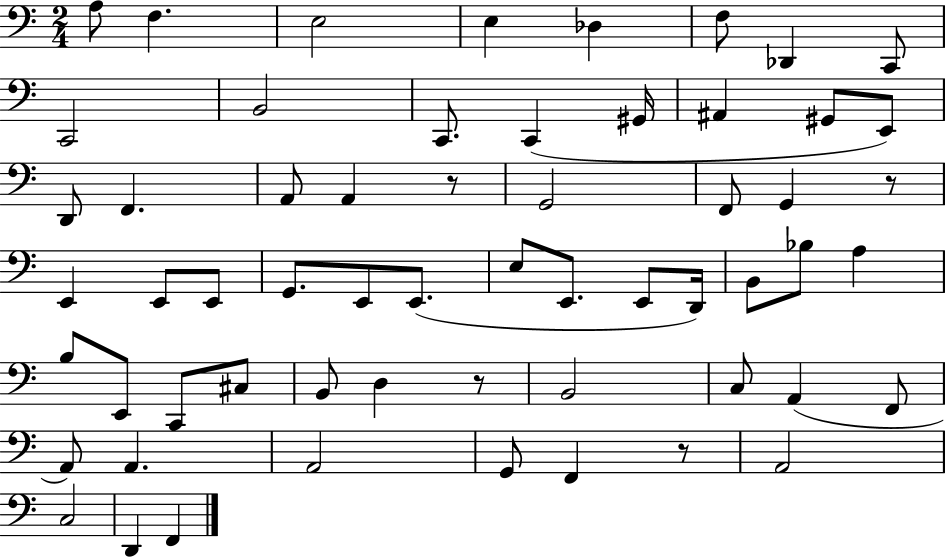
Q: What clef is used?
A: bass